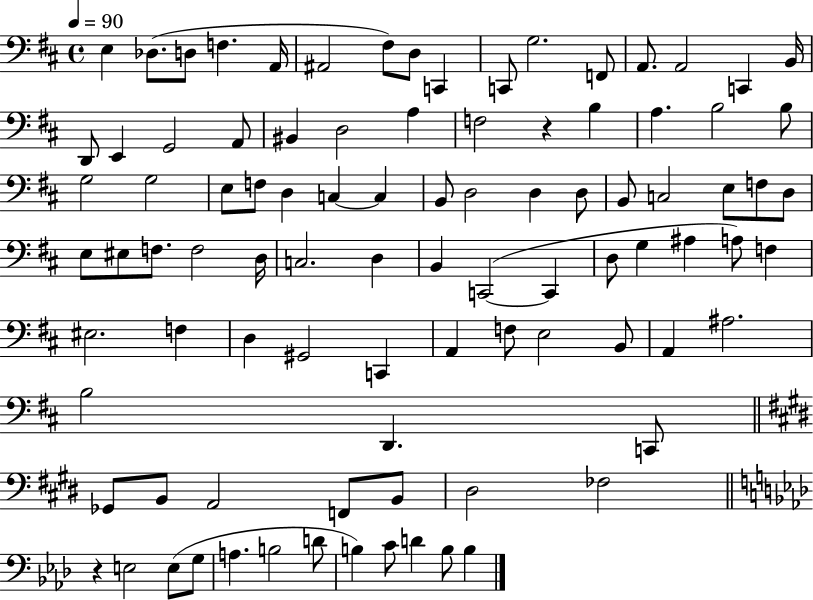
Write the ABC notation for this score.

X:1
T:
M:C
L:1/8
Q:1/4=90
K:D clef=bass
E,2 (_D,3/2 =D, =F,3 A,,/2 | ^A,,4 F,) D, =C,,2 | =C,, G,6 =F,, | A,,3/2 A,,4 =C,,2 B,,/2 |
D,, E,,2 G,,4 A,, | ^B,,2 D,4 A,2 | =F,4 z2 B,2 | A,3 B,4 B, |
G,4 G,4 | E, =F, D,2 =C,2- =C,2 | B,, D,4 D,2 D, | B,, =C,4 E, =F, D, |
E, ^E, =F,3/2 =F,4 D,/2 | =C,6 D,2 | B,,2 (=C,,4- =C,,2 | D, G,2 ^A,2 =A,) =F,2 |
^E,6 =F,2 | D,2 ^G,,4 =C,,2 | A,,2 =F, E,4 B,, | A,,2 ^A,6 |
B,4 D,,3 =C,, ||
K:E clef=bass
_G,, B,, A,,4 =F,, B,, | D,4 _F,4 ||
K:Ab clef=bass
z2 =E,4 (=E, G, | =A,3 =B,4 =D | =B,2) C =D2 =B, =B,2 |]